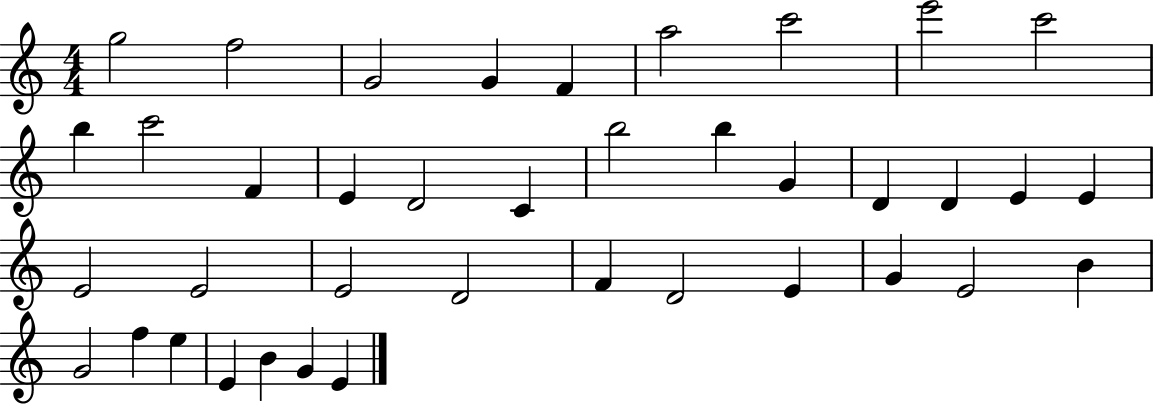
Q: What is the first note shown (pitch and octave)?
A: G5